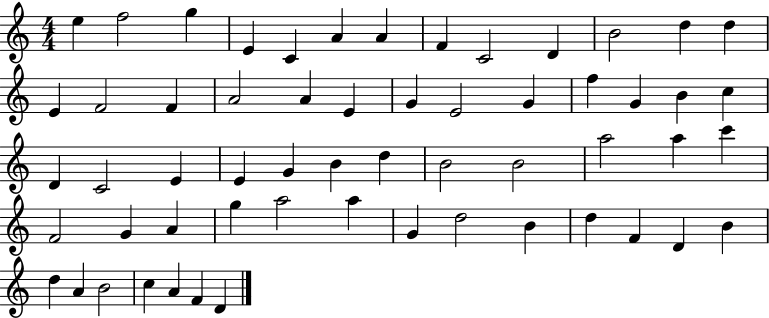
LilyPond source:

{
  \clef treble
  \numericTimeSignature
  \time 4/4
  \key c \major
  e''4 f''2 g''4 | e'4 c'4 a'4 a'4 | f'4 c'2 d'4 | b'2 d''4 d''4 | \break e'4 f'2 f'4 | a'2 a'4 e'4 | g'4 e'2 g'4 | f''4 g'4 b'4 c''4 | \break d'4 c'2 e'4 | e'4 g'4 b'4 d''4 | b'2 b'2 | a''2 a''4 c'''4 | \break f'2 g'4 a'4 | g''4 a''2 a''4 | g'4 d''2 b'4 | d''4 f'4 d'4 b'4 | \break d''4 a'4 b'2 | c''4 a'4 f'4 d'4 | \bar "|."
}